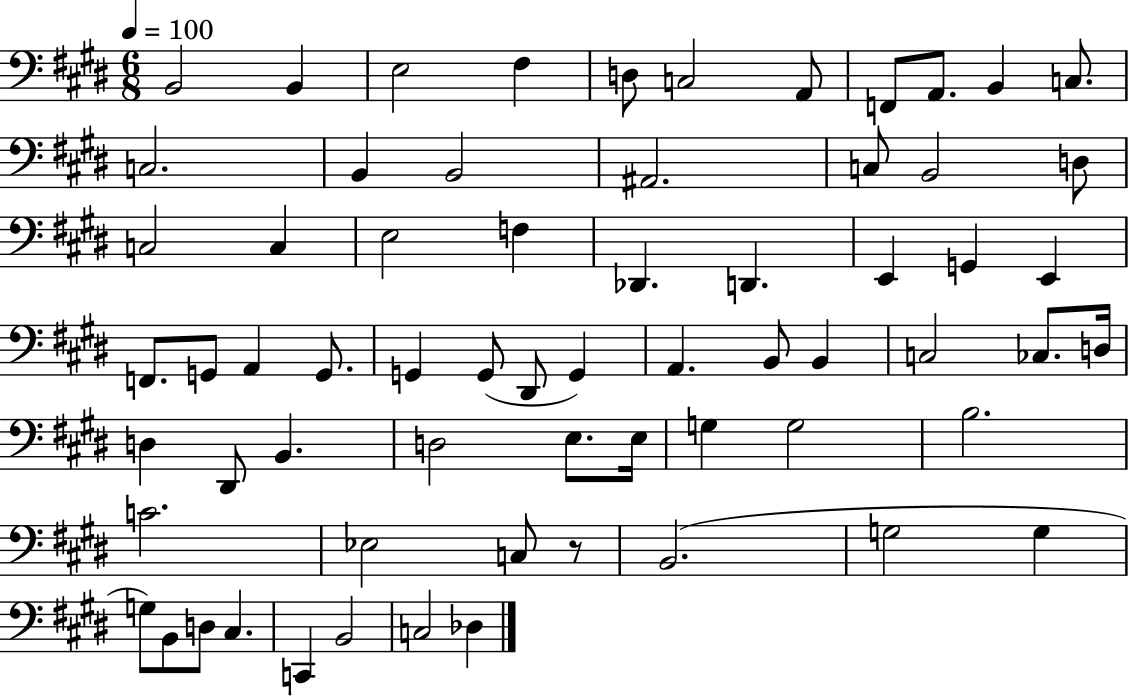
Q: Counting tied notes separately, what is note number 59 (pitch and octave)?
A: D3